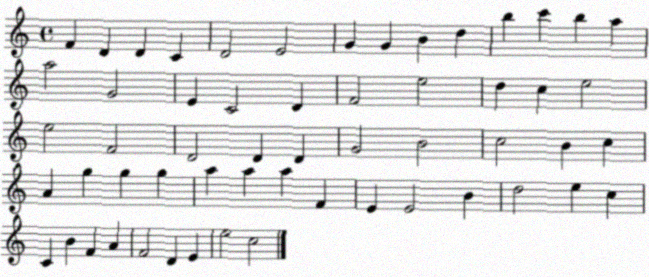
X:1
T:
M:C
L:1/8
K:C
F2 D2 D2 C2 | D4 E4 | G2 G2 B2 d2 | b2 c'2 b2 a2 |
a4 G4 | E2 C4 D2 | F4 e4 | d2 c2 e4 |
e4 F4 | D4 D2 D2 | G4 B4 | c4 B2 c2 |
A2 g2 g2 g2 | a2 a2 a2 F2 | E2 E4 B2 | d4 e2 c2 |
C2 B2 F2 A2 | F4 D2 E2 | e4 c4 |]